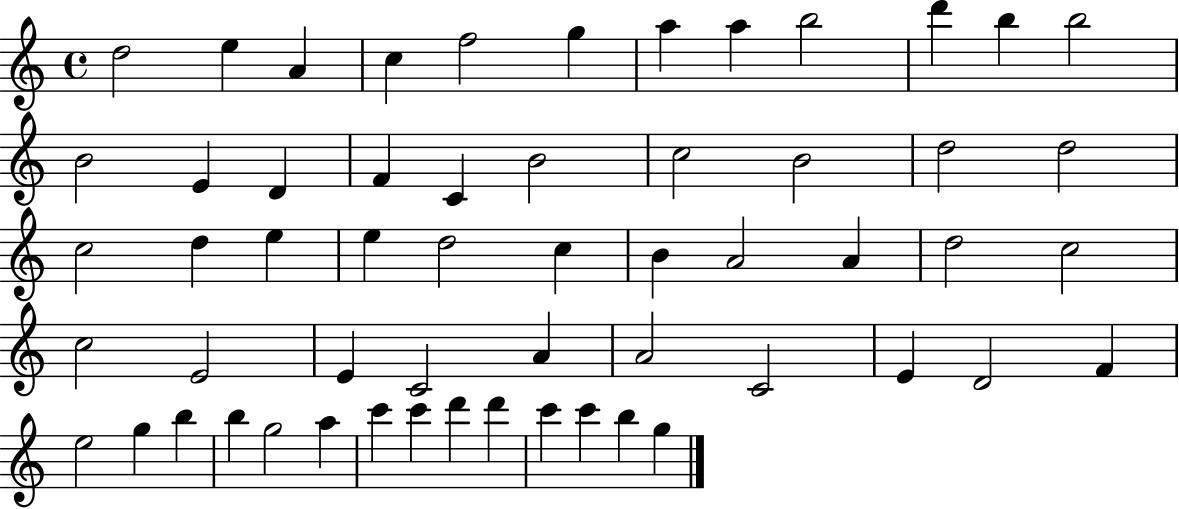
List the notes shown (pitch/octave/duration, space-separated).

D5/h E5/q A4/q C5/q F5/h G5/q A5/q A5/q B5/h D6/q B5/q B5/h B4/h E4/q D4/q F4/q C4/q B4/h C5/h B4/h D5/h D5/h C5/h D5/q E5/q E5/q D5/h C5/q B4/q A4/h A4/q D5/h C5/h C5/h E4/h E4/q C4/h A4/q A4/h C4/h E4/q D4/h F4/q E5/h G5/q B5/q B5/q G5/h A5/q C6/q C6/q D6/q D6/q C6/q C6/q B5/q G5/q